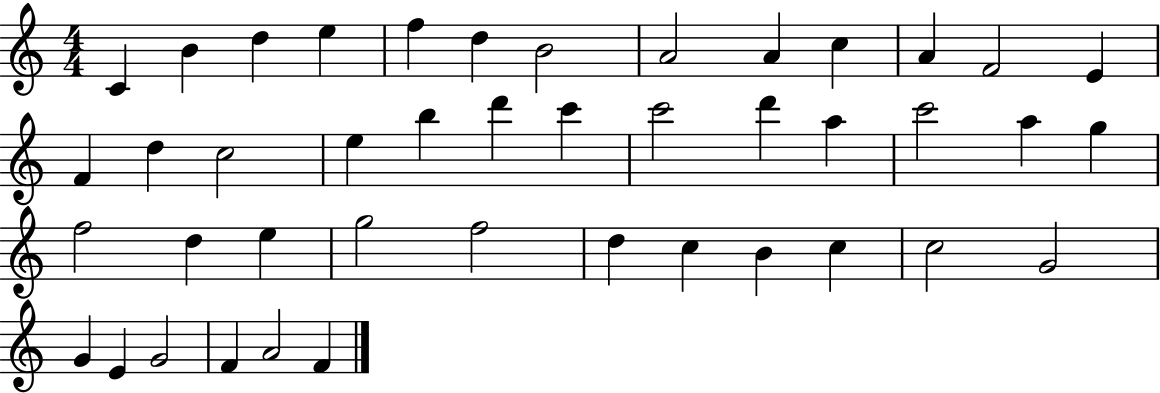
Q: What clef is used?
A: treble